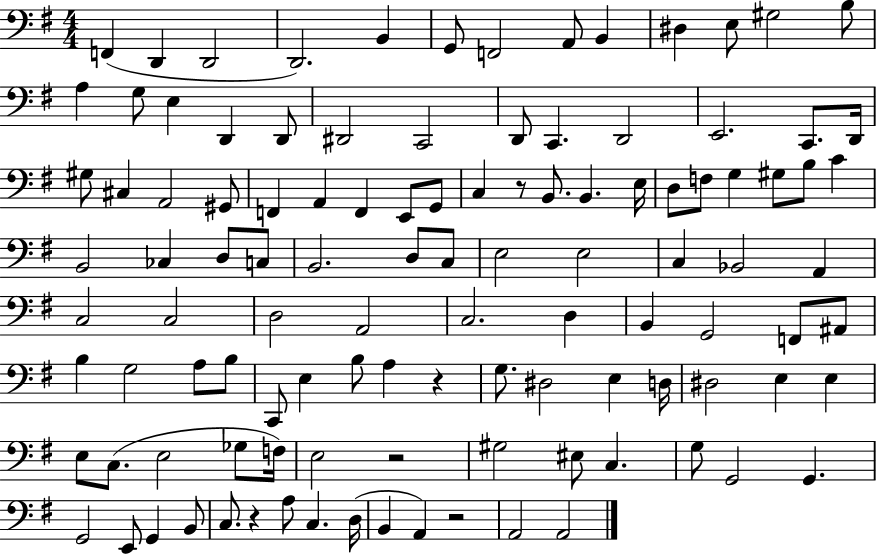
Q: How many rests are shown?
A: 5